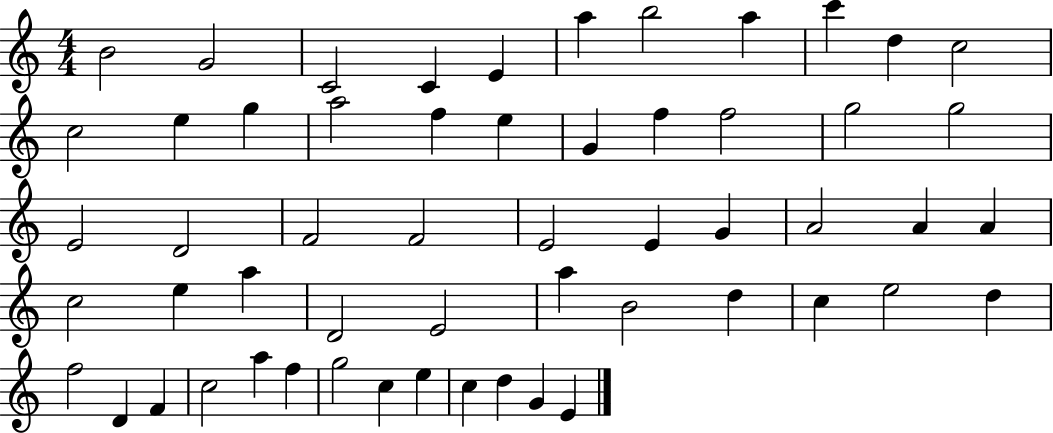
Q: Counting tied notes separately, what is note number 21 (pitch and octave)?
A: G5